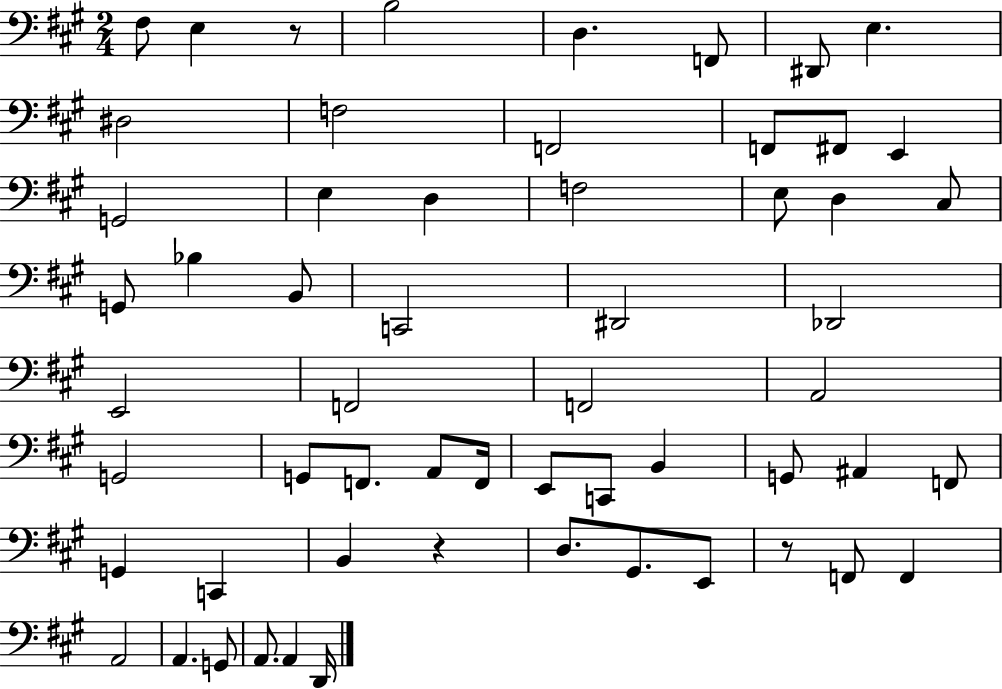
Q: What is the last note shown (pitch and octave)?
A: D2